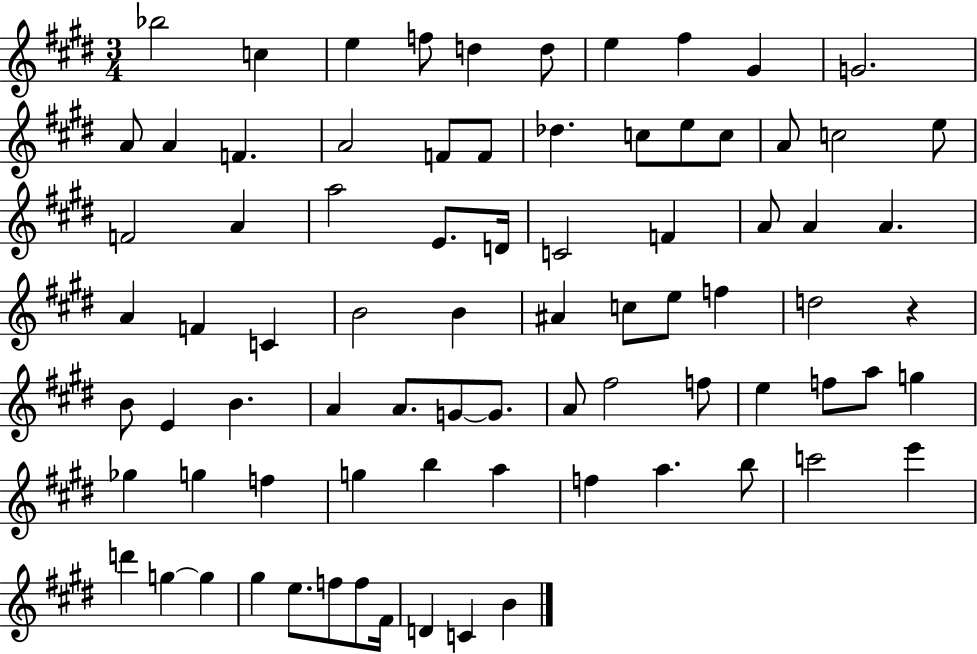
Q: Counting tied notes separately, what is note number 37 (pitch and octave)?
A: B4